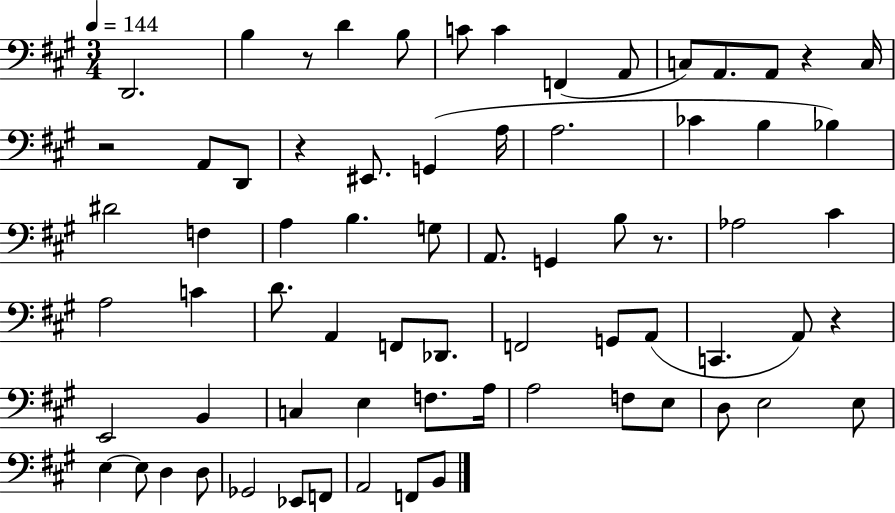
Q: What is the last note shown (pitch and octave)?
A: B2